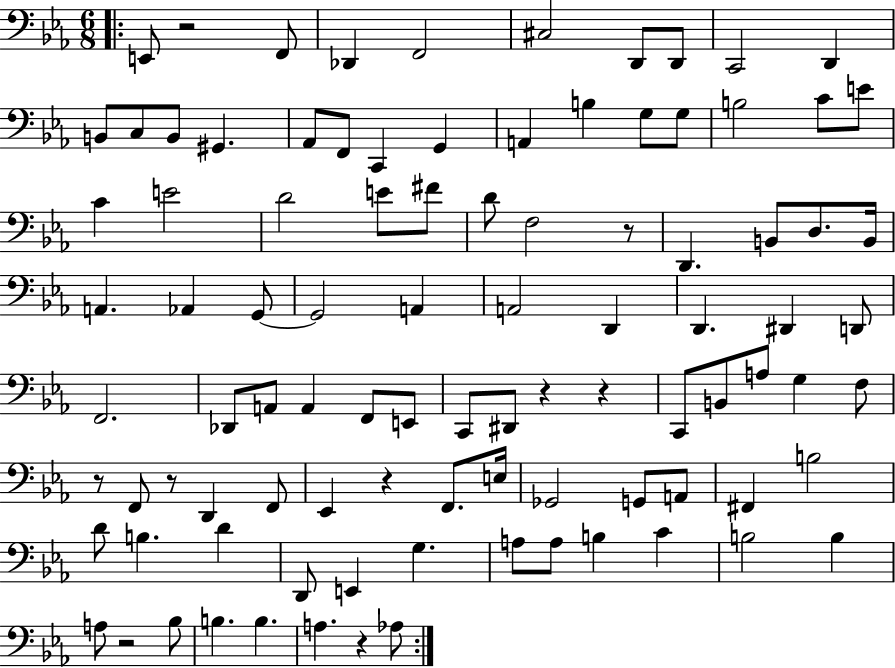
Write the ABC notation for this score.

X:1
T:
M:6/8
L:1/8
K:Eb clef=bass
|: =E,, z4 F,, | _D,,2 F,,4 | ^C,4 D,, D,, | C,,4 D,,2 |
=B,, C, =B,, ^G,,3 | A,, F,, C,,2 G,,2 | =A,,2 =B,2 G, G, | =B,4 C =E |
C2 =E4 | D4 =E ^F | D F,4 z | D,,3 =B,, D,3/2 =B,,/2 |
=A,,3 _A,,2 G,,- | G,,4 =A,,2 | =A,,4 D,,2 | D,,3 ^D,,2 =D,, |
F,,6 | _D,, =A,, =A,,2 F,, =E,, | C,, ^D,, z2 z2 | C,, =B,, =A, G,2 F, |
z F,, z D,,2 F,, | E,,2 z2 F,,3/2 =E,/2 | _G,,4 =G,, =A,, | ^F,,2 =B,4 |
D =B,3 D2 | D,, =E,,2 G,3 | =A, =A, =B,2 C2 | =B,4 =B,2 |
=A, z4 B, | =B,3 =B,3 | =A,3 z2 _A, :|